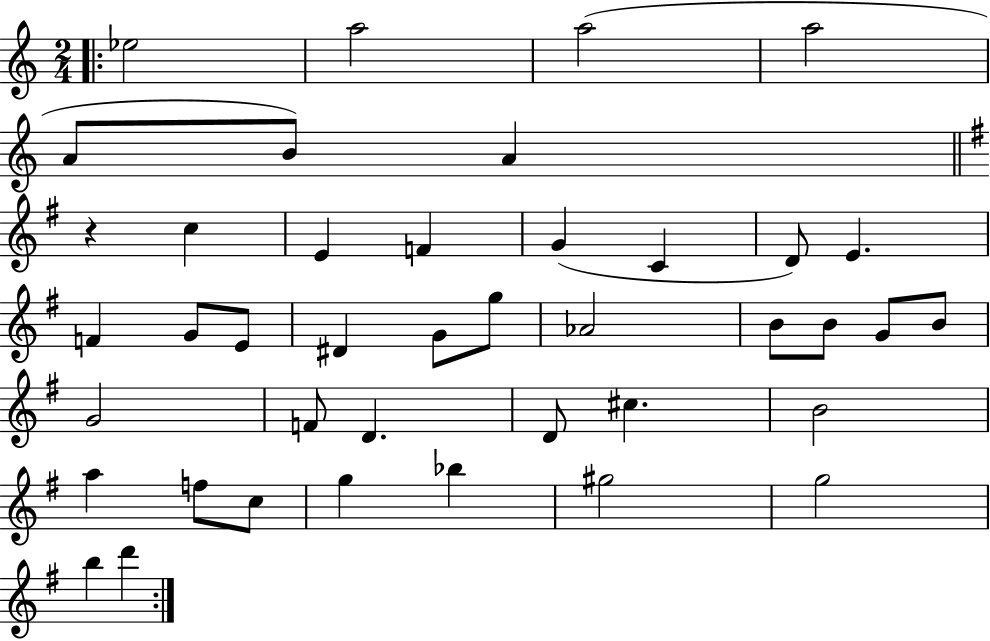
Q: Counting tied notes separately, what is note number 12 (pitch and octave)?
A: C4